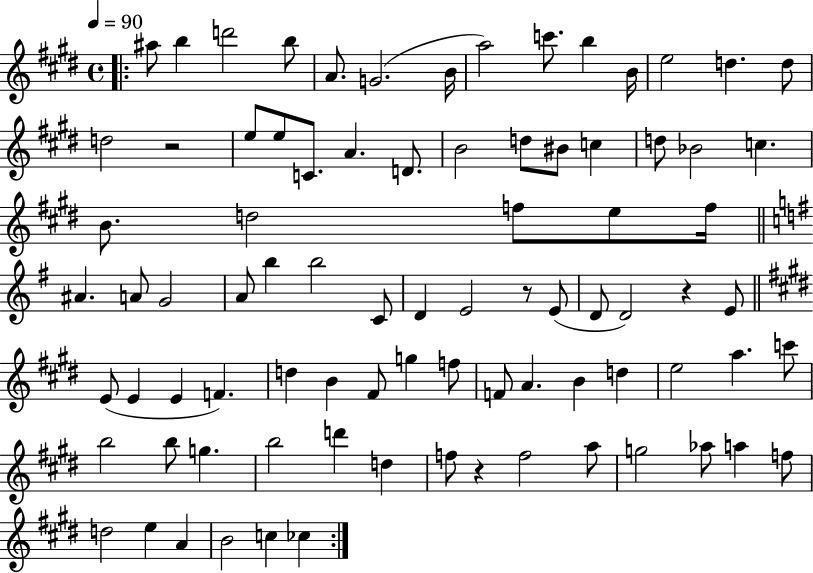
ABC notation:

X:1
T:
M:C
L:1/8
Q:1/4=90
K:E
|: ^a b2 =d'4 b | A3/2 (=G6 B/2 | a4) =c'3/2 b2 B/2 | e4 =d3 =d |
=d4 z4 | e e =C3/2 A3 =D3/2 | B4 =d ^B =c2 | =d _B4 =c3 |
B3/2 =d4 =f e =f/2 ||
K:G
^A3 =A G4 | A b2 b4 C | D2 E4 z (E | D D4) z2 E ||
K:E
(E E2 E2 =F3) | =d2 B2 F =g2 =f | =F A3 B2 =d2 | e4 a3 =c' |
b4 b =g3 | b4 =d'2 =d2 | =f z2 =f4 a | =g4 _a =a2 =f |
=d4 e2 A2 | B4 =c2 _c2 :|